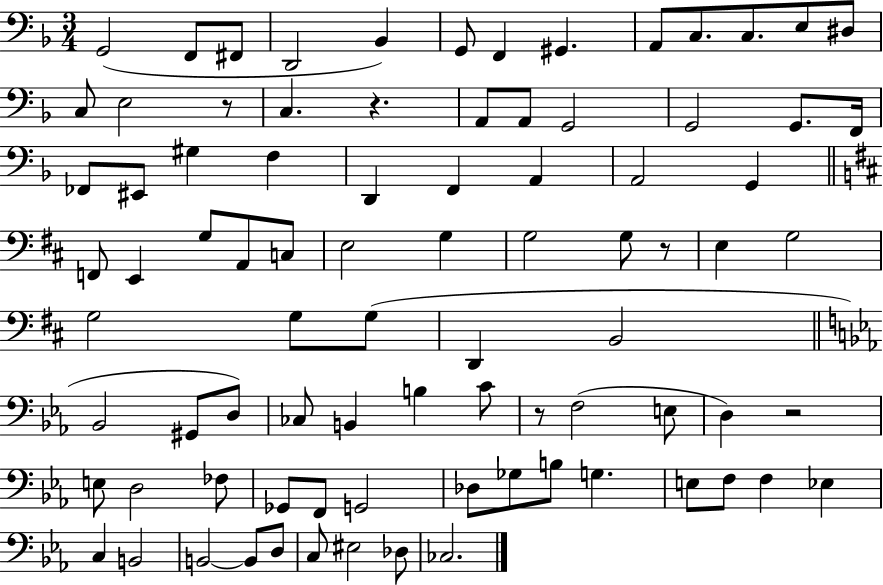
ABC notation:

X:1
T:
M:3/4
L:1/8
K:F clef=bass
(G,,4 F,, ^F,, | D,,4 B,,2) | G,, F,,2 ^G,,3 | A,, C,3/2 C,3/2 E, ^D, |
C, E,4 z | C,3 z3 | A,, A,, G,,4 | G,,4 G,,3/2 F,,/2 |
_F,, ^E,, ^G,2 =F,2 | D,,2 F,,2 A,,2 | A,,4 G,,2 ||
K:Bm clef=bass
=F,, E,,2 G, A,, =C, | E,4 G,2 | G,4 G, z | E,2 G,4 |
G,4 G, (G, | D,,2 B,,4 ||
K:Eb clef=bass
B,,4 ^G,, D,) | _C, =B,,2 =B,2 =C | z (F,4 =E, | D,2) z4 |
=E, D,4 _F, | _G,, F,, =G,,4 | _D, _G, =B, =G,3 | =E, F, F,2 _E,2 |
C,2 =B,,4 | =B,,4- =B,, D, | C, ^E,4 _D, | _C,6 |]